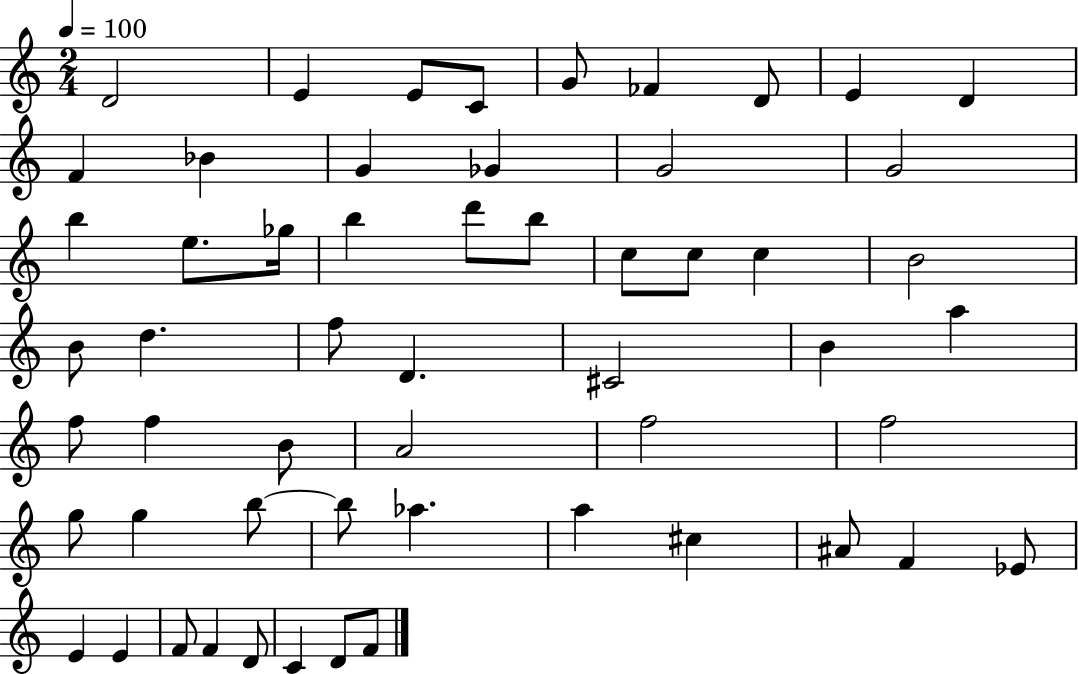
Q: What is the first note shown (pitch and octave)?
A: D4